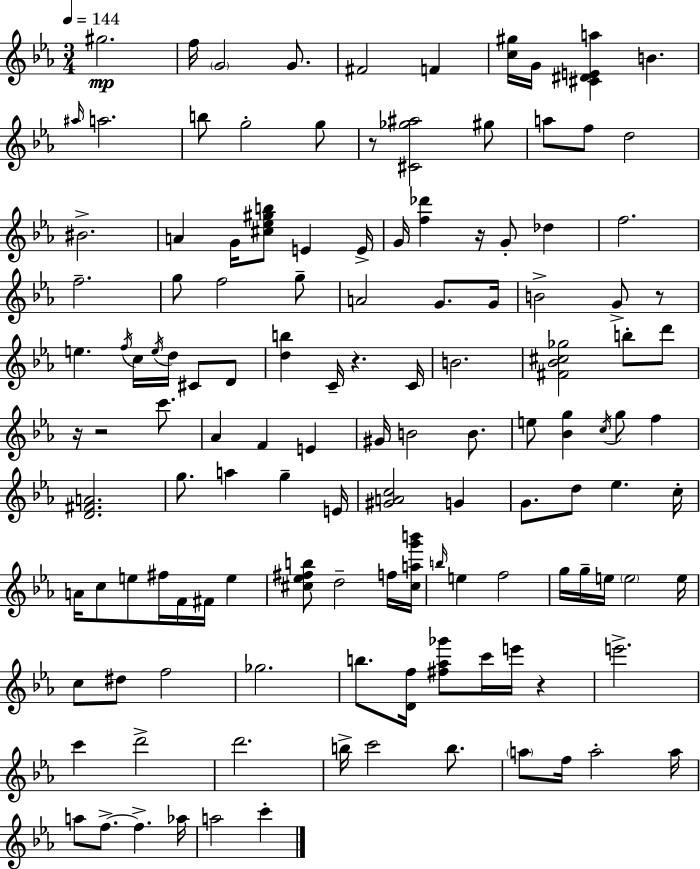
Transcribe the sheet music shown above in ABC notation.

X:1
T:
M:3/4
L:1/8
Q:1/4=144
K:Eb
!mp!^g6 | f/2 G4 G3/2 | ^F4 =F2 | [c^g]/2 =G/2 [^C^D=E=a]2 =B3 |
{^a/2} =a6 | =b .g4 g | z [^C_g^a]4 ^g | =a f d4 |
!accent!^B6 | =A2 G/2 [^ce^g=b] =E2 !accent!=E/2 | G/2 [f_d']2 z/2 .G _d2 | f6 |
!tenuto!f6 | g f4 !tenuto!g | =A4 G3/2 G/2 | !accent!=B4 !accent!G z |
=e3 {/f/2} c/2 {/=e/2} d/2 ^C D | [d=b]2 !tenuto!C/2 z3 C/2 | =B6 | [^FB^c_g]4 .=b d' |
z/2 z4 c'3/2 | A2 F2 =E2 | ^G/2 =B4 =B3/2 | =e [Bg]2 {/c/2} g f2 |
[D^F=A]6 | g3/2 =a2 !tenuto!g2 =E/2 | [^G=Ac]4 =G2 | G3/2 d e3 .c/2 |
=A/2 c =e ^f/2 =F/2 ^F/2 =e2 | [^ce^f=b] !tenuto!d4 =f/2 [^c=ag'=b']/2 | {=b/2} =e2 f4 | g/2 !tenuto!g/2 =e/2 =e4 =e/2 |
c ^d f4 | _g6 | =b3/2 [Df]/2 [^fa_g'] c'/2 =e'/2 z2 | !accent!=e'6 |
c'2 !accent!d'4 | d'6 | !accent!=b/2 c'4 =b3/2 | =a f/2 .=a4 =a/2 |
=a !accent!f3/2- !accent!f3 _a/2 | =a4 .c'2 |]